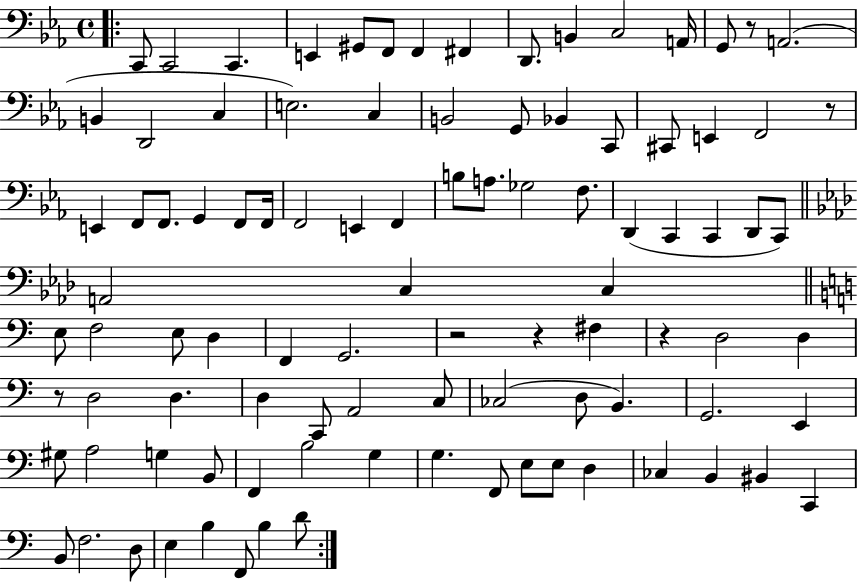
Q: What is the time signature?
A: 4/4